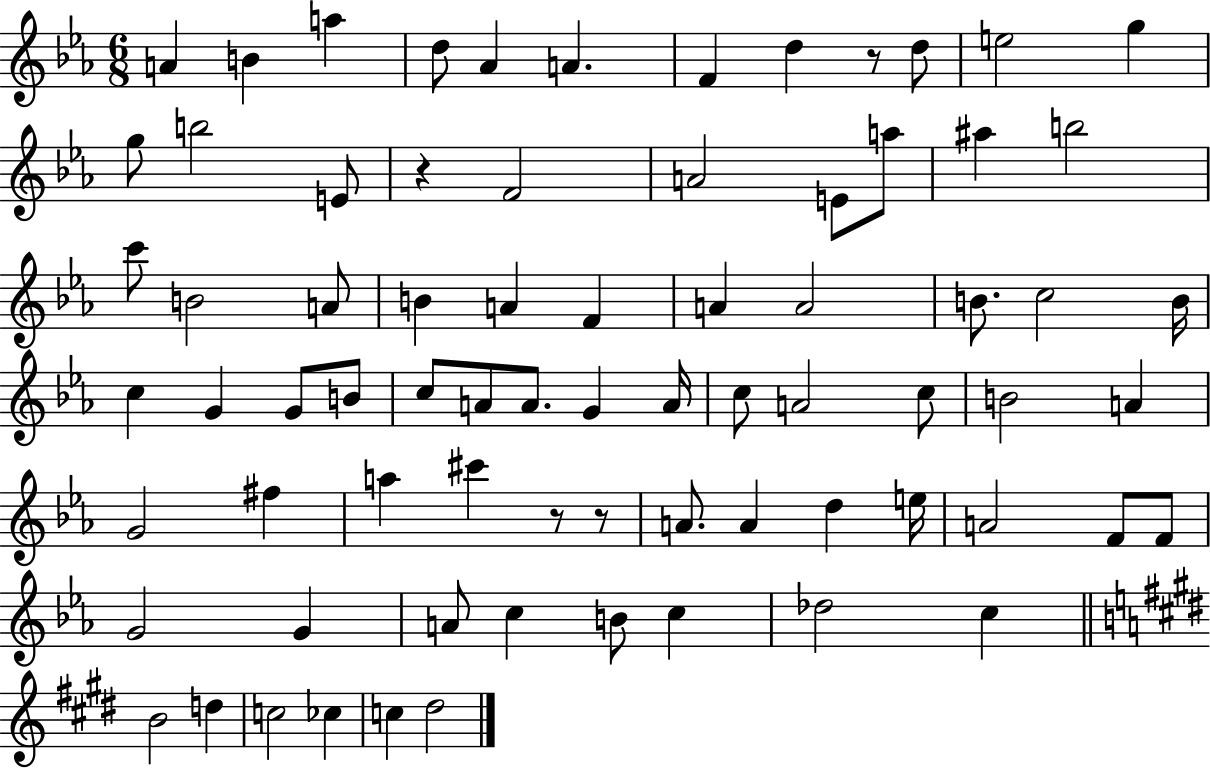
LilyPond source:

{
  \clef treble
  \numericTimeSignature
  \time 6/8
  \key ees \major
  a'4 b'4 a''4 | d''8 aes'4 a'4. | f'4 d''4 r8 d''8 | e''2 g''4 | \break g''8 b''2 e'8 | r4 f'2 | a'2 e'8 a''8 | ais''4 b''2 | \break c'''8 b'2 a'8 | b'4 a'4 f'4 | a'4 a'2 | b'8. c''2 b'16 | \break c''4 g'4 g'8 b'8 | c''8 a'8 a'8. g'4 a'16 | c''8 a'2 c''8 | b'2 a'4 | \break g'2 fis''4 | a''4 cis'''4 r8 r8 | a'8. a'4 d''4 e''16 | a'2 f'8 f'8 | \break g'2 g'4 | a'8 c''4 b'8 c''4 | des''2 c''4 | \bar "||" \break \key e \major b'2 d''4 | c''2 ces''4 | c''4 dis''2 | \bar "|."
}